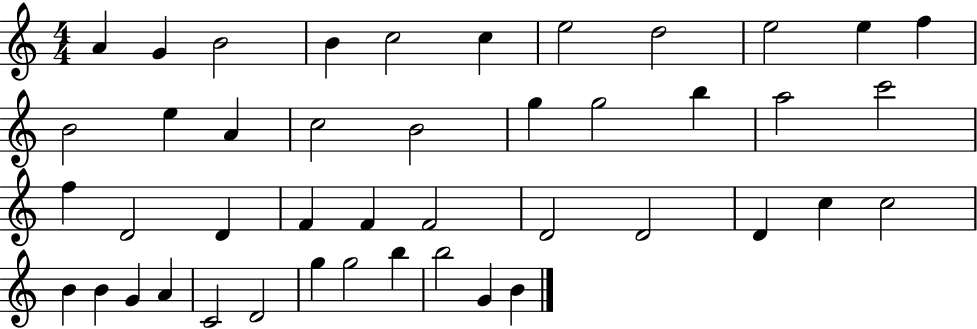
X:1
T:
M:4/4
L:1/8
K:C
A2 G2 B4 | B2 c4 c2 | e4 d4 | e4 e2 f2 |
B4 e2 A2 | c4 B4 | g2 g4 b2 | a4 c'4 |
f2 D4 D2 | F2 F2 F4 | D4 D4 | D2 c2 c4 |
B2 B2 G2 A2 | C4 D4 | g2 g4 b2 | b4 G2 B2 |]